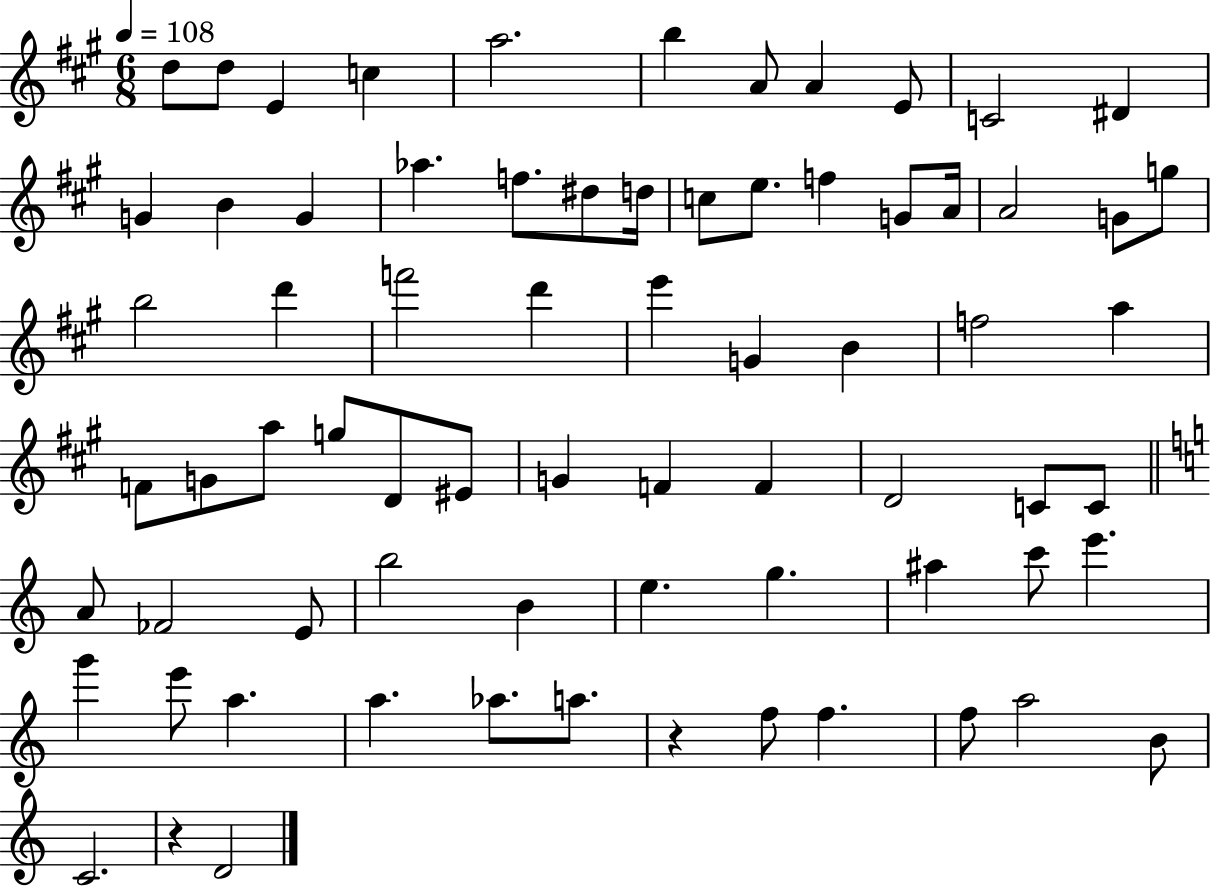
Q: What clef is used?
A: treble